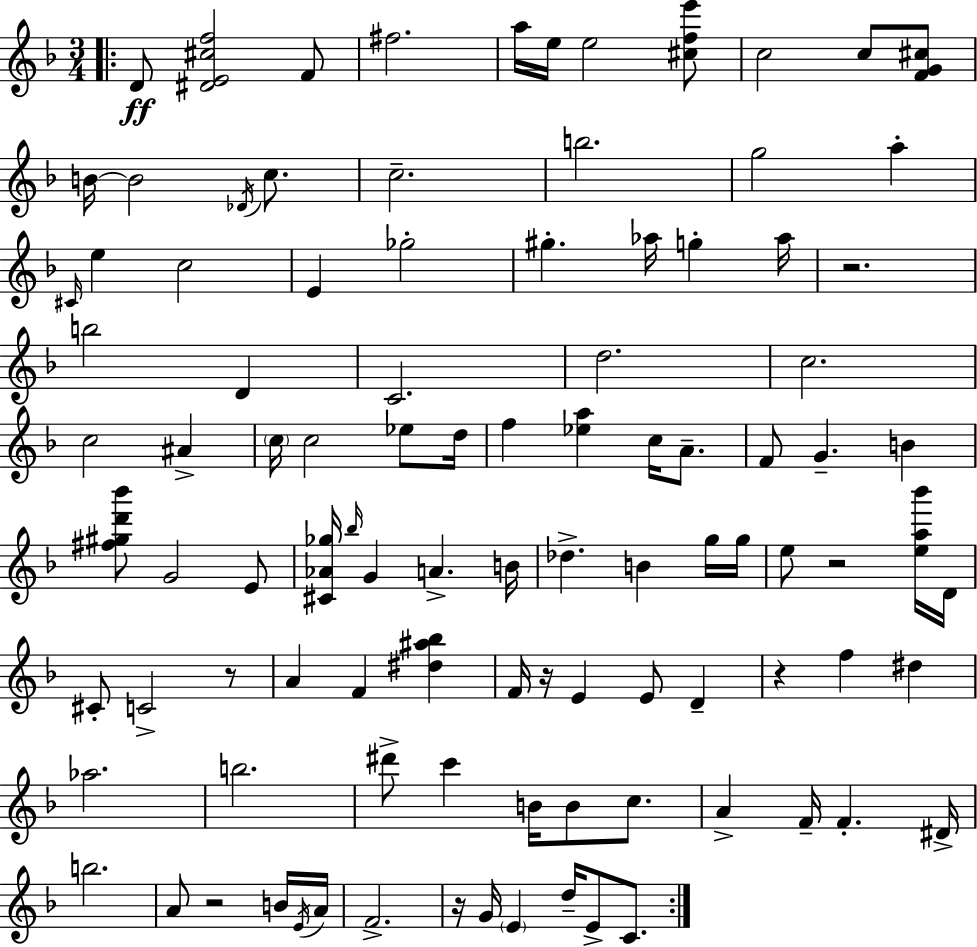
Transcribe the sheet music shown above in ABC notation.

X:1
T:
M:3/4
L:1/8
K:F
|: !ff!D [^DE^cf]4 F | ^f6 | a/2 e/2 e4 [^cfe'] | c4 c [FG^c] |
=B/2- =B4 {/_D/2} c3/2 | !tenuto!c6 | =b6 | g4 .a2 |
{^C/2} e2 =c4 | E2 ._g4 | .^g3 _a/2 .=g2 _a/2 | z6 |
=b4 D2 | C6 | d6 | c6 |
c4 !accent!^A2 | c/2 c4 _e d/2 | f2 [_ea]2 c/2 !tenuto!A3/2 | F !tenuto!G3 =B2 |
[^f^gd'b'] =G4 E | [^C_A_g]/2 {b/2} =G2 !accent!=A3 =B/2 | !accent!_d3 =B2 g/2 g/2 | e z4 [eab']/2 D/2 |
.^C !accent!=C4 z | A2 F2 [^d^ab]2 | F/2 z/2 E2 E !tenuto!D2 | z2 f2 ^d2 |
_a6 | =b6 | !accent!^d' c'2 =B/2 =B c3/2 | !accent!A2 !tenuto!F/2 .F3 !accent!^D/2 |
=b6 | A z4 =B/2 {/E/2} A/2 | !accent!F6 | z/2 G/2 E2 !tenuto!d/2 !accent!E C3/2 :|